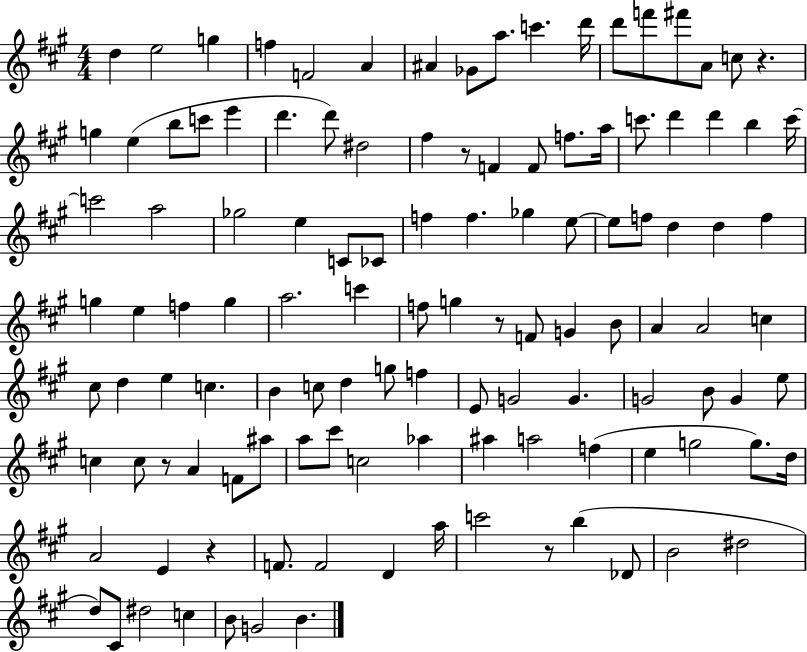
{
  \clef treble
  \numericTimeSignature
  \time 4/4
  \key a \major
  d''4 e''2 g''4 | f''4 f'2 a'4 | ais'4 ges'8 a''8. c'''4. d'''16 | d'''8 f'''8 fis'''8 a'8 c''8 r4. | \break g''4 e''4( b''8 c'''8 e'''4 | d'''4. d'''8) dis''2 | fis''4 r8 f'4 f'8 f''8. a''16 | c'''8. d'''4 d'''4 b''4 c'''16~ | \break c'''2 a''2 | ges''2 e''4 c'8 ces'8 | f''4 f''4. ges''4 e''8~ | e''8 f''8 d''4 d''4 f''4 | \break g''4 e''4 f''4 g''4 | a''2. c'''4 | f''8 g''4 r8 f'8 g'4 b'8 | a'4 a'2 c''4 | \break cis''8 d''4 e''4 c''4. | b'4 c''8 d''4 g''8 f''4 | e'8 g'2 g'4. | g'2 b'8 g'4 e''8 | \break c''4 c''8 r8 a'4 f'8 ais''8 | a''8 cis'''8 c''2 aes''4 | ais''4 a''2 f''4( | e''4 g''2 g''8.) d''16 | \break a'2 e'4 r4 | f'8. f'2 d'4 a''16 | c'''2 r8 b''4( des'8 | b'2 dis''2 | \break d''8) cis'8 dis''2 c''4 | b'8 g'2 b'4. | \bar "|."
}